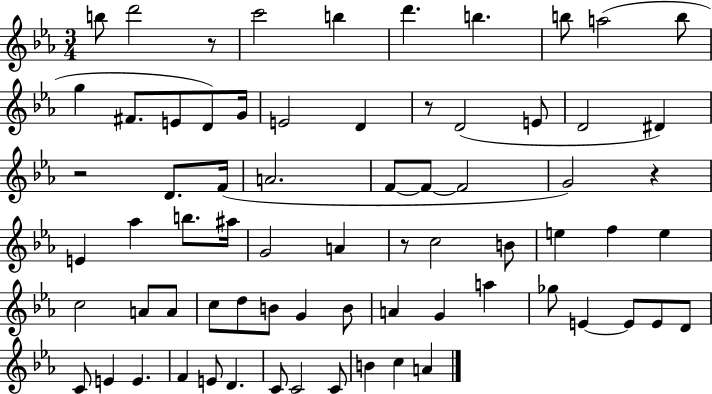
X:1
T:
M:3/4
L:1/8
K:Eb
=b d'4 z | c'4 =b2 | d'3 =b3 | =b (=a4 =b |
g2 ^F3/2 =E D) G/2 | =E4 D2 | z (D4 =E | D4 ^D2) |
z4 D3/2 (F/2 | =A6 | F- F- F4 | G4) z2 |
=E2 a2 =b3/2 ^a/2 | G4 =A2 | z c4 =B | =e2 f2 =e2 |
c4 =A =A | c d =B G2 =B | =A2 G2 =a2 | _g =E2- =E =E D |
C =E2 =E3 | F2 =E D3 | C C4 C | =B2 c2 =A2 |]